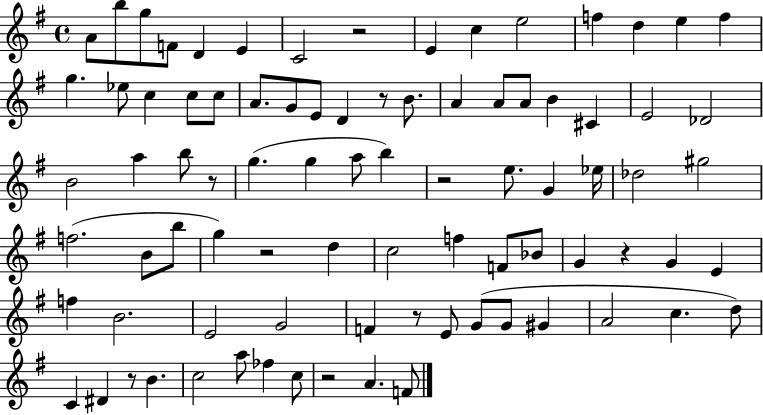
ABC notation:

X:1
T:
M:C
L:1/8
K:G
A b g =F D2 E2 | C4 z4 | E2 c2 e4 | =f2 d2 e2 =f2 |
g3 _e c2 c c | A3/2 G E D2 z B3/2 | A2 A A B2 ^C2 | E4 _D4 |
B4 a2 b z | (g3 g2 a b2) | z4 e3/2 G2 _e/2 | _d4 ^g4 |
(=f6 B b | g2) z4 d2 | c4 =f2 =F _B | G2 z2 G2 E2 |
=f2 B6 | E4 G4 | =F2 z E (G G ^G2 | A4 c3 d) |
C2 ^D2 z B3 | c4 a _f2 c | z4 A3 =F |]